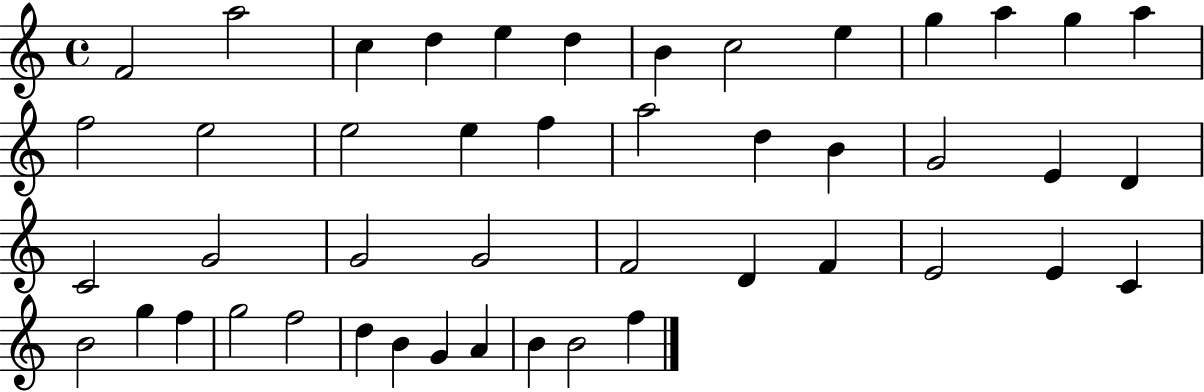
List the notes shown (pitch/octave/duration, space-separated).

F4/h A5/h C5/q D5/q E5/q D5/q B4/q C5/h E5/q G5/q A5/q G5/q A5/q F5/h E5/h E5/h E5/q F5/q A5/h D5/q B4/q G4/h E4/q D4/q C4/h G4/h G4/h G4/h F4/h D4/q F4/q E4/h E4/q C4/q B4/h G5/q F5/q G5/h F5/h D5/q B4/q G4/q A4/q B4/q B4/h F5/q